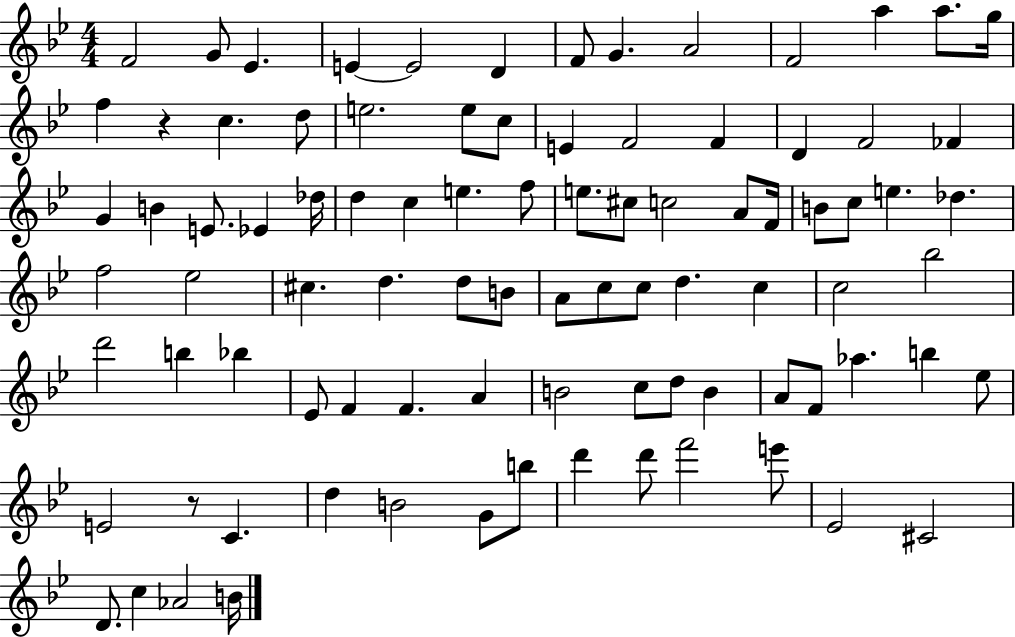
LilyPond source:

{
  \clef treble
  \numericTimeSignature
  \time 4/4
  \key bes \major
  f'2 g'8 ees'4. | e'4~ e'2 d'4 | f'8 g'4. a'2 | f'2 a''4 a''8. g''16 | \break f''4 r4 c''4. d''8 | e''2. e''8 c''8 | e'4 f'2 f'4 | d'4 f'2 fes'4 | \break g'4 b'4 e'8. ees'4 des''16 | d''4 c''4 e''4. f''8 | e''8. cis''8 c''2 a'8 f'16 | b'8 c''8 e''4. des''4. | \break f''2 ees''2 | cis''4. d''4. d''8 b'8 | a'8 c''8 c''8 d''4. c''4 | c''2 bes''2 | \break d'''2 b''4 bes''4 | ees'8 f'4 f'4. a'4 | b'2 c''8 d''8 b'4 | a'8 f'8 aes''4. b''4 ees''8 | \break e'2 r8 c'4. | d''4 b'2 g'8 b''8 | d'''4 d'''8 f'''2 e'''8 | ees'2 cis'2 | \break d'8. c''4 aes'2 b'16 | \bar "|."
}